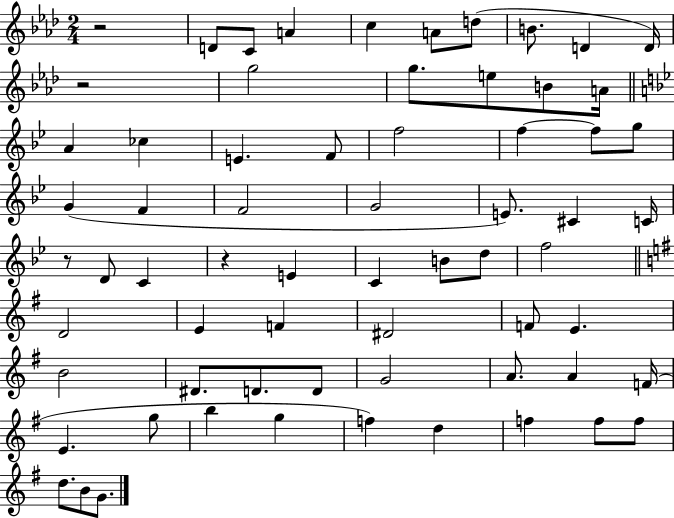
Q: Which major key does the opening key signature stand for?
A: Ab major